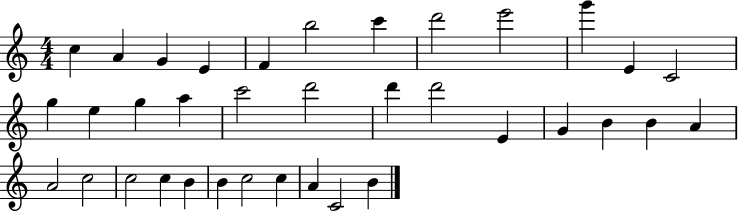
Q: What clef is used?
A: treble